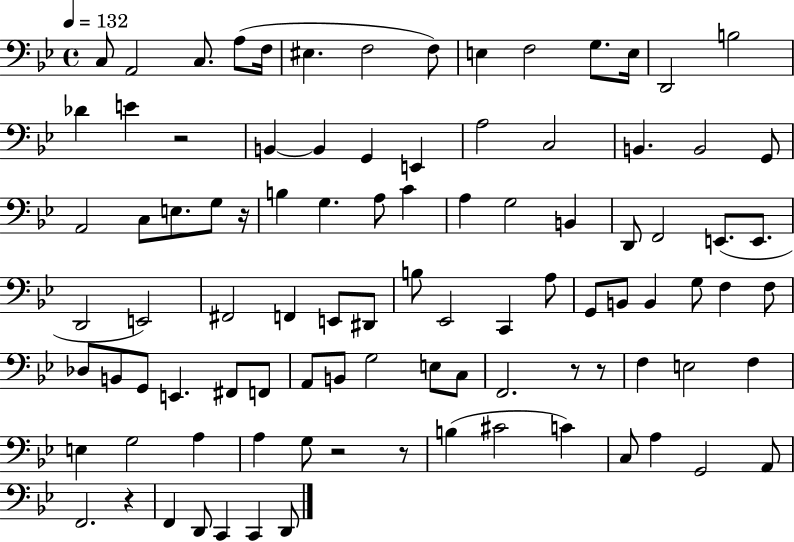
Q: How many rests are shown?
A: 7